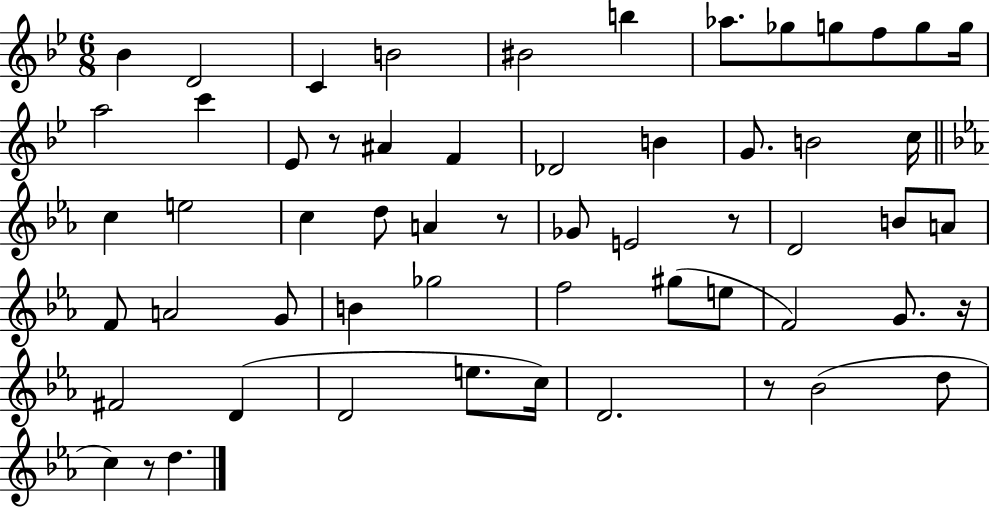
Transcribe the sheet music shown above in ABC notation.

X:1
T:
M:6/8
L:1/8
K:Bb
B2 D4 | C2 =B4 | ^B4 =b2 | _a3/2 _g =g f =g =g/2 |
a4 c'2 | E z ^A2 F2 | _D4 =B2 | G3/2 =B4 c/2 ||
K:Cm
c2 =e4 | c2 d =A2 z | _G =E4 z | D4 =B =A |
F =A4 G | =B2 _g4 | f4 (^g =e | F4) G3/2 z/2 |
^F4 (D2 | D4 =e3/2 c/2) | D6 | z (B4 d |
c2) z d3 |]